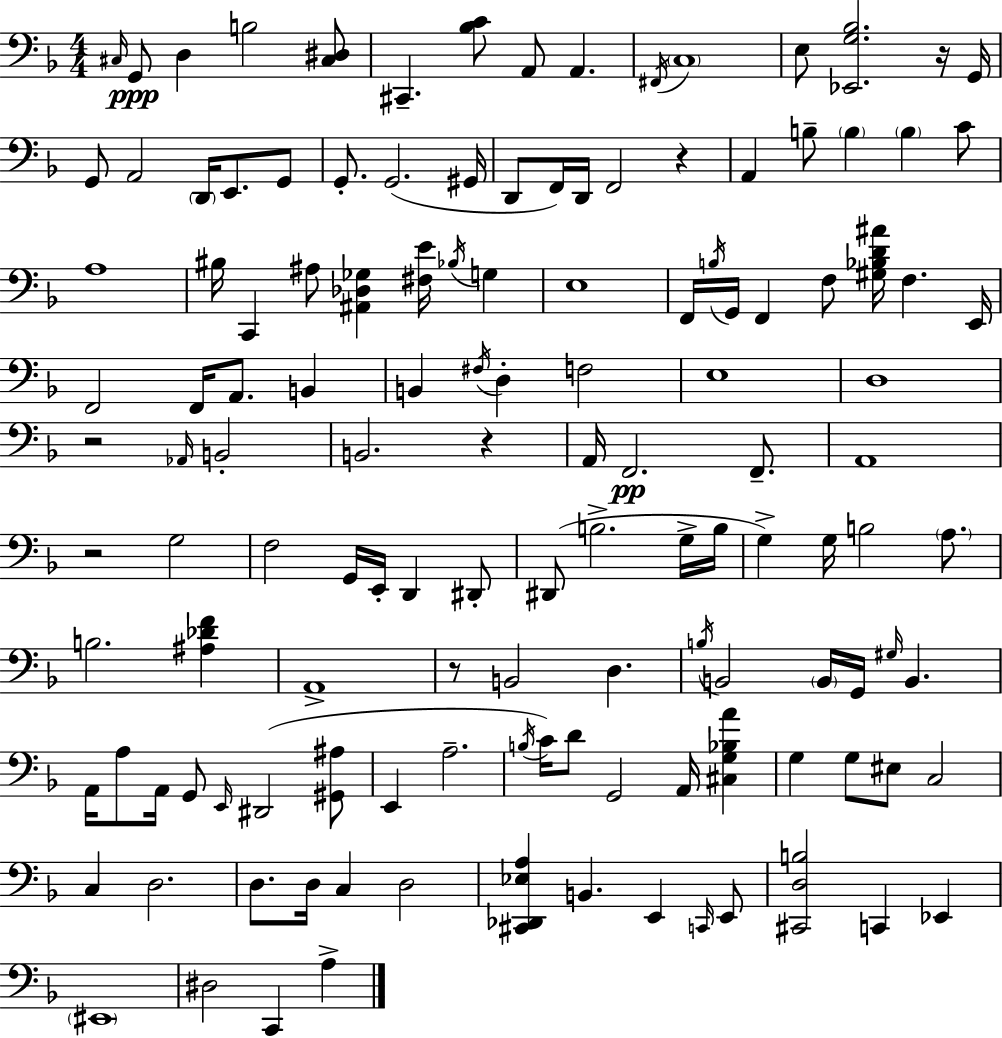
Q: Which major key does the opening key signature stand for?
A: F major